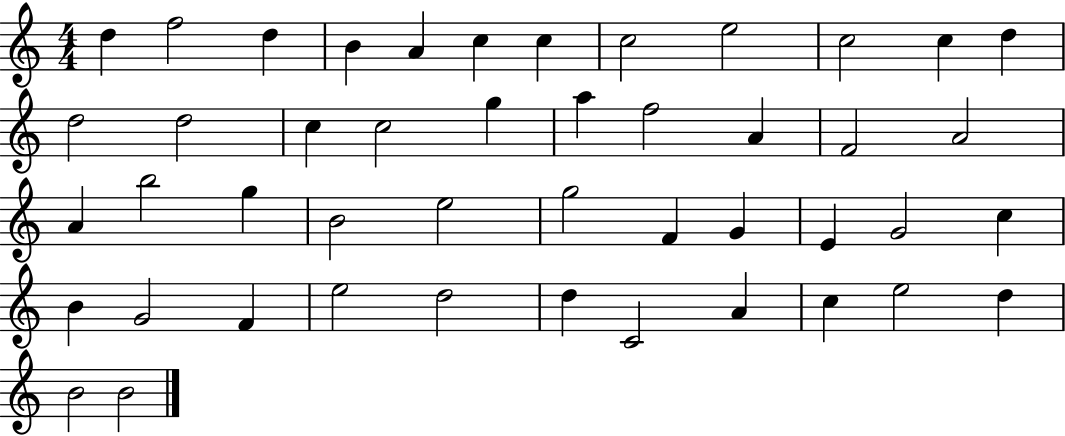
D5/q F5/h D5/q B4/q A4/q C5/q C5/q C5/h E5/h C5/h C5/q D5/q D5/h D5/h C5/q C5/h G5/q A5/q F5/h A4/q F4/h A4/h A4/q B5/h G5/q B4/h E5/h G5/h F4/q G4/q E4/q G4/h C5/q B4/q G4/h F4/q E5/h D5/h D5/q C4/h A4/q C5/q E5/h D5/q B4/h B4/h